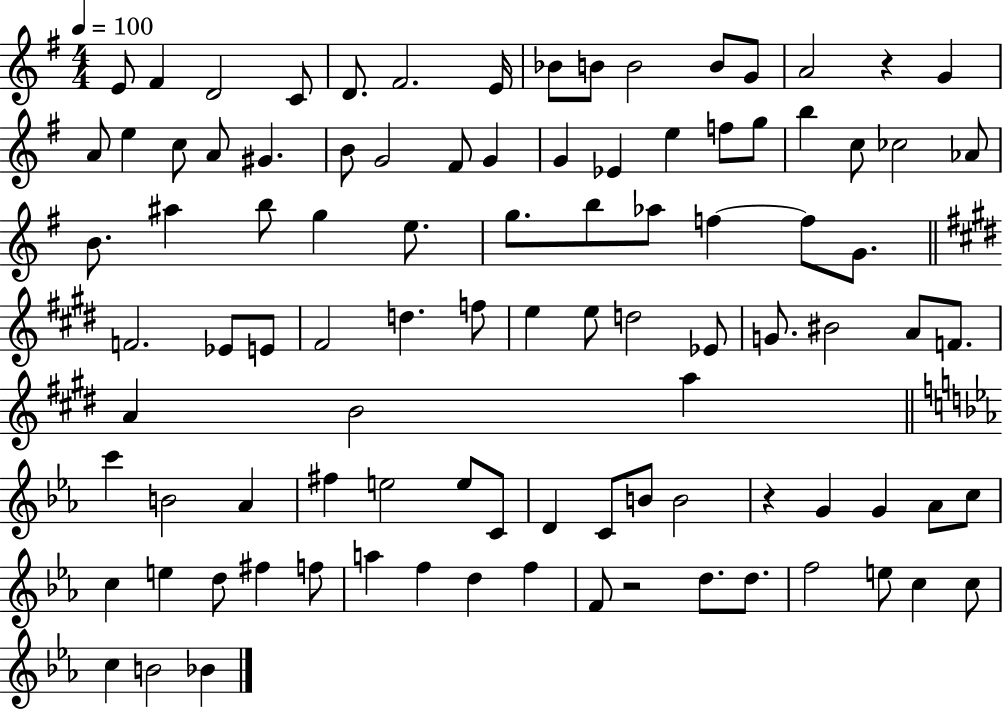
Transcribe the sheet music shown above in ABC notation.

X:1
T:
M:4/4
L:1/8
Q:1/4=100
K:G
E F2 D4 C | D3/2 F6 E/2 | _B =B =B4 =B G | A4 z2 G2 |
A e2 c A ^G3 | B G4 F G2 | G2 _E2 =e2 =f g | b2 c _c4 _A |
B3/2 ^a2 b g2 e3/2 | g3/2 b _a =f2- =f G3/2 ||
K:E
=F6 _E =E | F4 =d3 =f | e2 e =d4 _E | =G3/2 ^B4 A =F3/2 |
A2 B4 a2 ||
K:Eb
c'2 =B4 A2 | ^f2 =e4 =e C | D2 C =B =B4 | z2 G2 G2 A c |
c2 =e2 d ^f2 =f | =a2 f2 d2 f2 | F z4 d3/2 d3/2 | f4 =e c2 c |
c2 =B4 _B2 |]